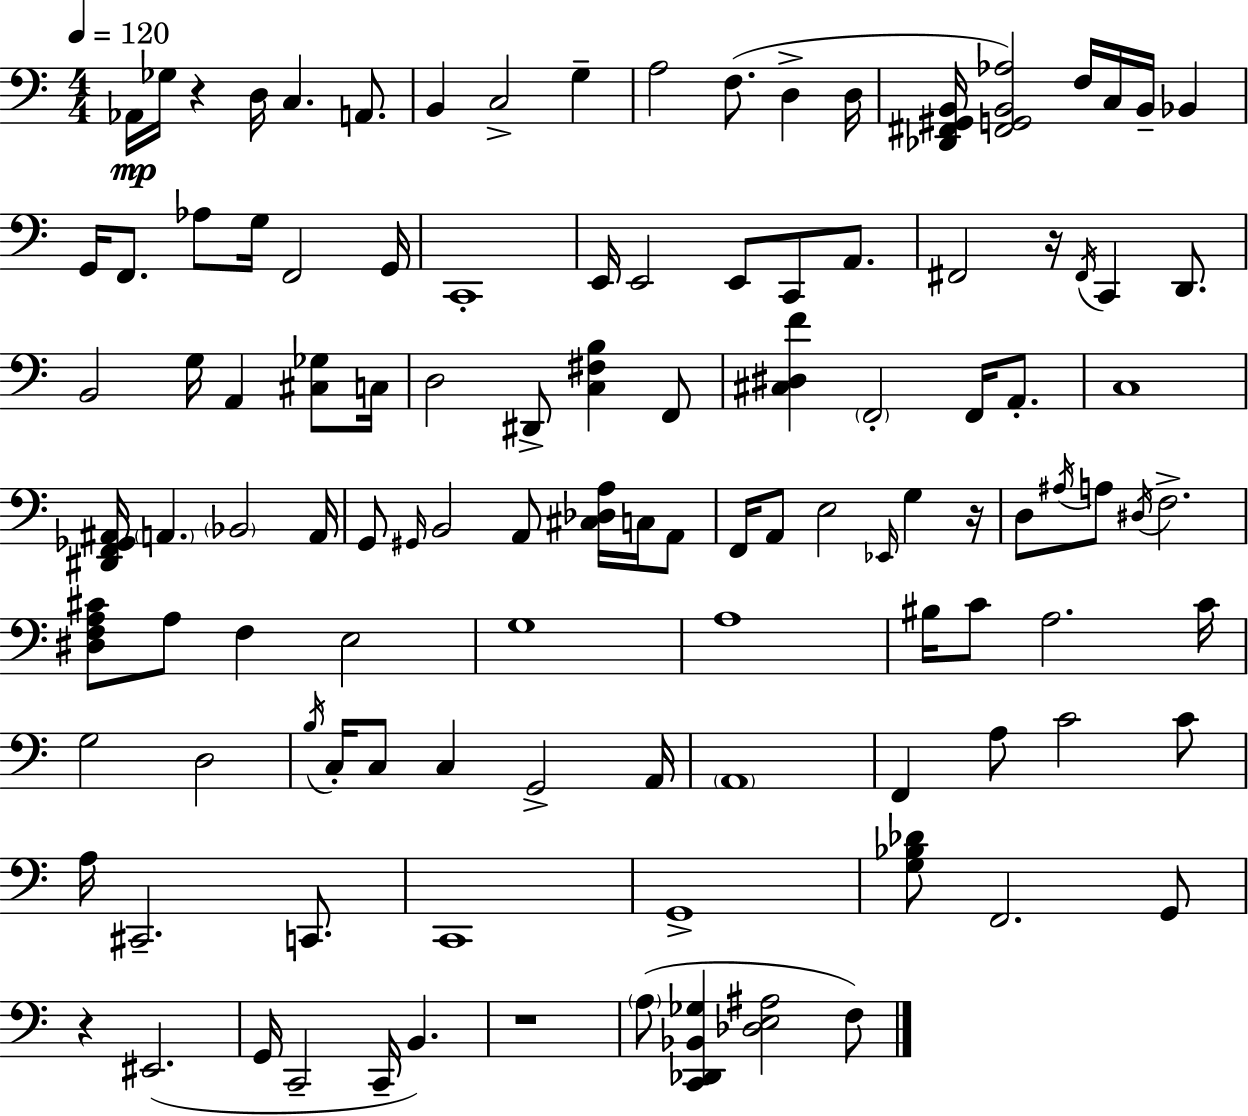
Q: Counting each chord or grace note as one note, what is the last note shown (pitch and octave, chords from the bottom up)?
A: F3